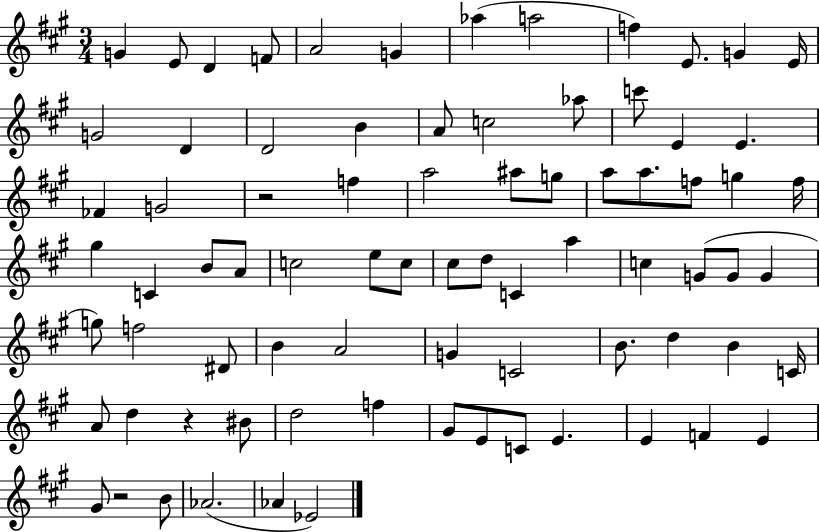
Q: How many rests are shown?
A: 3